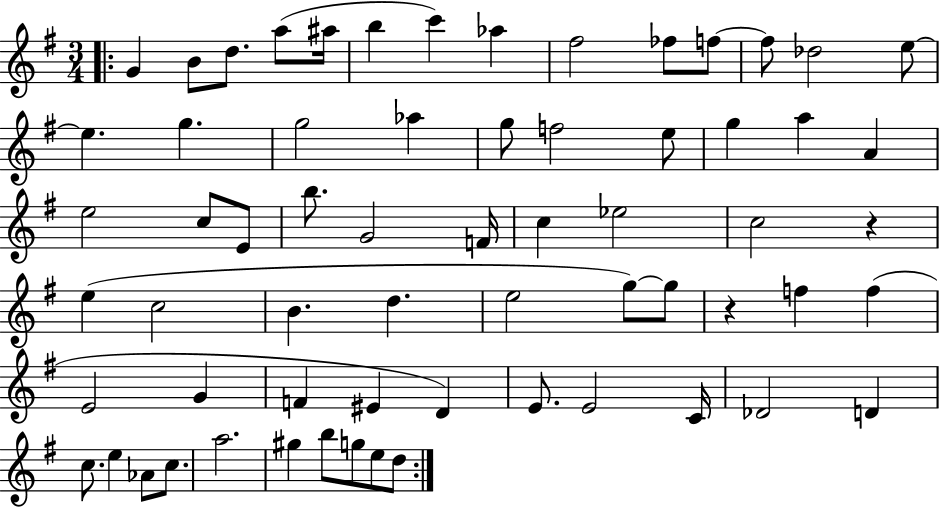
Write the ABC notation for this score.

X:1
T:
M:3/4
L:1/8
K:G
|: G2 B d3/2 (a ^a/2 | b2 c'2) _a2 | f4 _f =f- | =f _d4 e- |
e3 g3 | g4 _a2 | g =f4 e | g2 a2 A2 |
e4 c E | b3/2 G4 =F/2 | c2 _e4 | c4 z2 |
(e2 c4 | B3 d3 | e4 g-) g | z2 =f2 (=f2 |
E4 G2 | =F2 ^E2 D2) | E3/2 E4 C/2 | _D4 =D2 |
c3/2 e2 _A c3/2 | a6 | ^g2 b =g e d :|